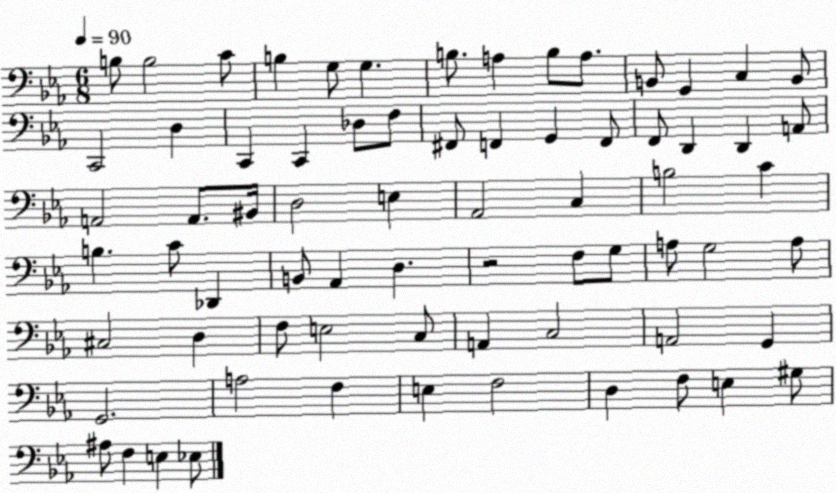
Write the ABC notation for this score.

X:1
T:
M:6/8
L:1/8
Q:1/4=90
K:Eb clef=bass
=B, =B,4 C | =B,2 G, G,3 | =B,3/2 =A,2 =B, =A,3/2 | =B,, G,,2 C,2 =B,, |
C,,4 D,2 | C,,2 C,,2 _D, F, | ^F,, =F,,2 G,,2 =F,, | F,, D,,2 D,,2 =A,, |
=A,,4 =A,,3/2 ^B,,/2 | D,4 =E,2 | A,,4 C,2 | =B,4 C2 |
=B,3 C _D,,2 | =B,, A,,2 D,3 | z4 F, G, | =A, G,4 =A, |
^C,4 D,2 | F, =E,4 C, | =A,,2 C,4 | =A,,4 G,,2 |
G,,6 | =A,4 F,2 | =E,2 F,4 | D,2 F, =E,2 ^G, |
^A, F,2 =E,2 _E, |]